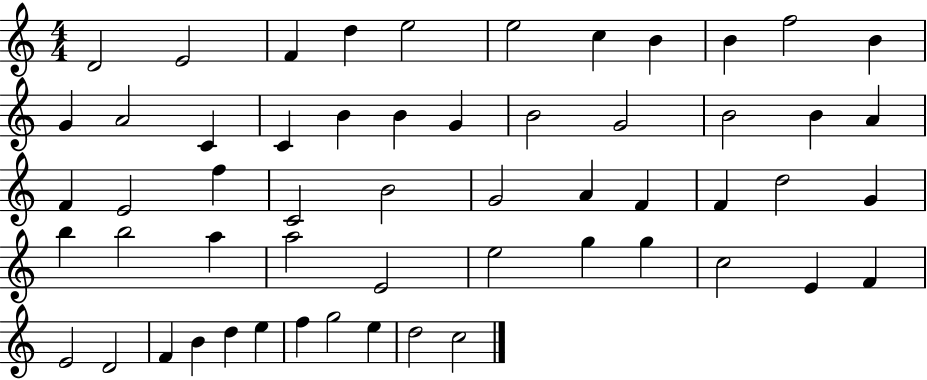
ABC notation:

X:1
T:
M:4/4
L:1/8
K:C
D4 E4 | F2 d2 e4 | e4 c2 B2 | B2 f4 B2 |
G2 A4 C2 | C2 B2 B2 G2 | B4 G4 | B4 B2 A2 |
F2 E4 f2 | C4 B4 | G4 A2 F2 | F2 d4 G2 |
b2 b4 a2 | a4 E4 | e4 g2 g2 | c4 E2 F2 |
E4 D4 | F2 B2 d2 e2 | f2 g4 e2 | d4 c4 |]